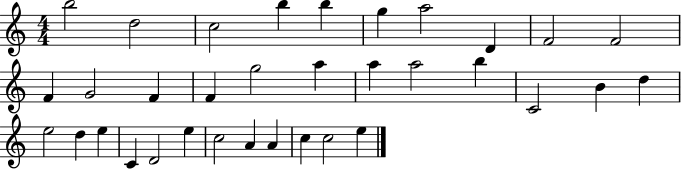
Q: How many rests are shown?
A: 0